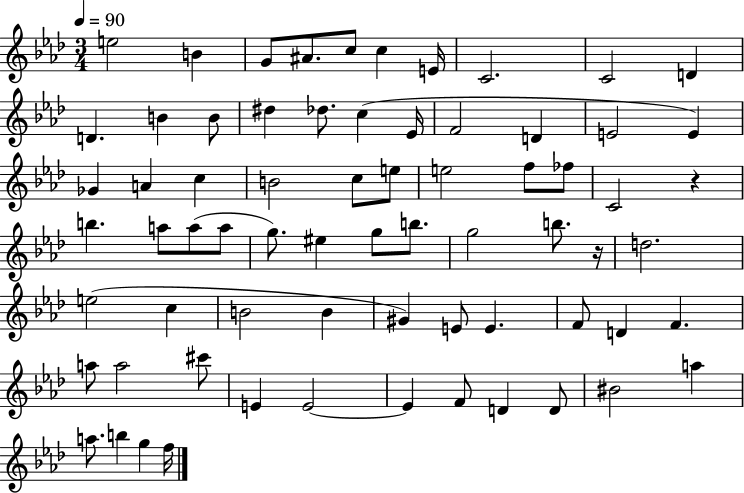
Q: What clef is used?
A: treble